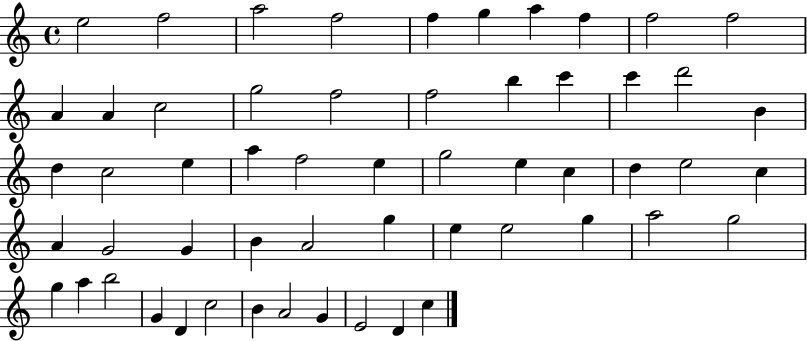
X:1
T:
M:C
L:1/8
K:C
e4 f4 | a4 f4 | f2 g2 a2 f2 | f4 f4 |
A2 A2 c4 | g4 f4 | f4 b2 c'2 | c'2 d'4 B2 |
d2 c4 e2 | a2 f4 e2 | g4 e2 c2 | d2 e4 c2 |
A2 G4 G2 | B2 A4 g2 | e2 e4 g2 | a4 g4 |
g2 a2 b4 | G2 D2 c4 | B2 A4 G2 | E4 D2 c2 |]